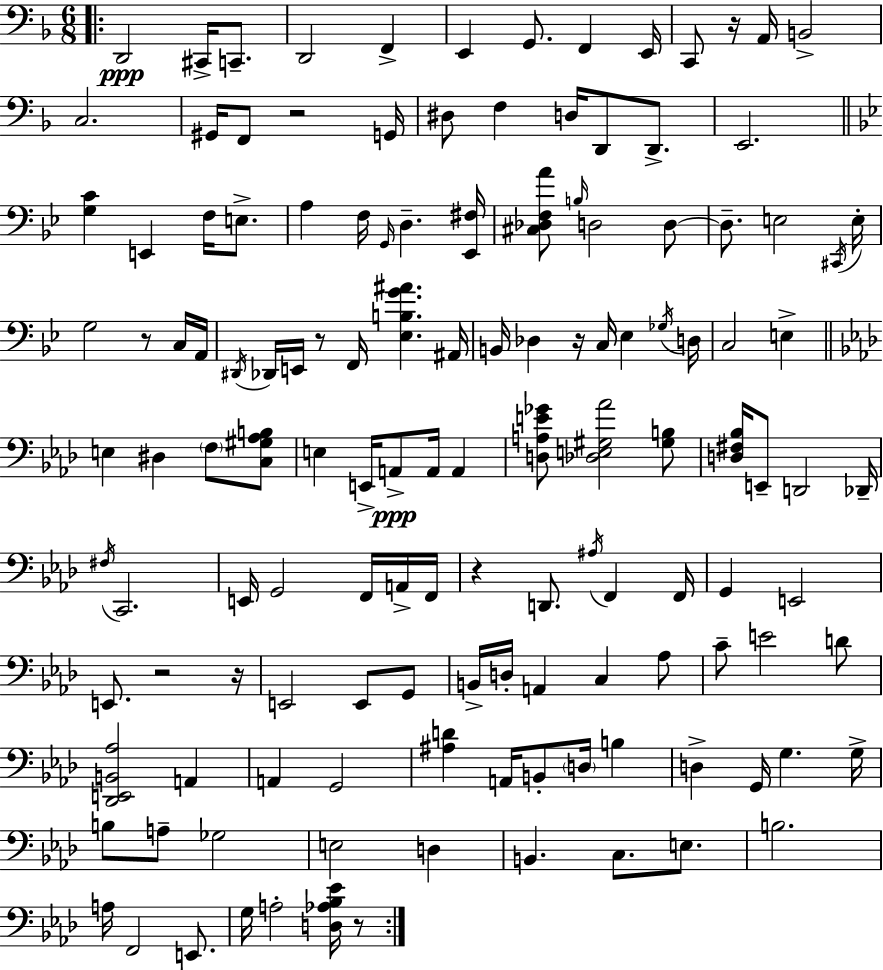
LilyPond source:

{
  \clef bass
  \numericTimeSignature
  \time 6/8
  \key d \minor
  \repeat volta 2 { \bar ".|:" d,2\ppp cis,16-> c,8.-- | d,2 f,4-> | e,4 g,8. f,4 e,16 | c,8 r16 a,16 b,2-> | \break c2. | gis,16 f,8 r2 g,16 | dis8 f4 d16 d,8 d,8.-> | e,2. | \break \bar "||" \break \key bes \major <g c'>4 e,4 f16 e8.-> | a4 f16 \grace { g,16 } d4.-- <ees, fis>16 | <cis des f a'>8 \grace { b16 } d2 d8~ | d8.-- e2 \acciaccatura { cis,16 } e16-. | \break g2 r8 c16 a,16 | \acciaccatura { dis,16 } des,16 e,16 r8 f,16 <ees b g' ais'>4. ais,16 | b,16 des4 r16 c16 ees4 \acciaccatura { ges16 } d16 | c2 e4-> | \break \bar "||" \break \key aes \major e4 dis4 \parenthesize f8 <c gis aes b>8 | e4 e,16-> a,8->\ppp a,16 a,4 | <d a e' ges'>8 <des e gis aes'>2 <gis b>8 | <d fis bes>16 e,8-- d,2 des,16-- | \break \acciaccatura { fis16 } c,2. | e,16 g,2 f,16 a,16-> f,16 | r4 d,8. \acciaccatura { ais16 } f,4 f,16 | g,4 e,2 | \break e,8. r2 r16 | e,2 e,8 g,8 | b,16-> d16-. a,4 c4 aes8 | c'8-- e'2 d'8 | \break <des, e, b, aes>2 a,4 | a,4 g,2 | <ais d'>4 a,16 b,8-. \parenthesize d16 b4 | d4-> g,16 g4. g16-> | \break b8 a8-- ges2 | e2 d4 | b,4. c8. e8. | b2. | \break a16 f,2 e,8. | g16 a2-. <d aes bes ees'>16 r8 | }
}